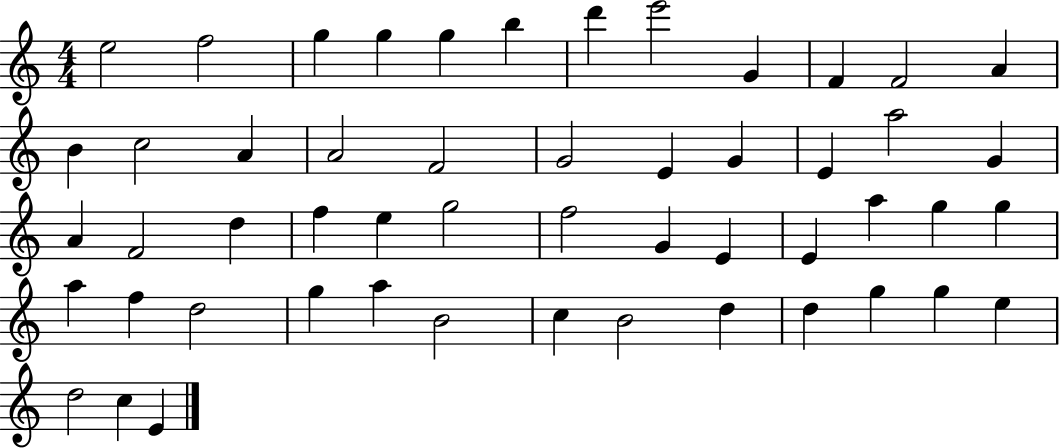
{
  \clef treble
  \numericTimeSignature
  \time 4/4
  \key c \major
  e''2 f''2 | g''4 g''4 g''4 b''4 | d'''4 e'''2 g'4 | f'4 f'2 a'4 | \break b'4 c''2 a'4 | a'2 f'2 | g'2 e'4 g'4 | e'4 a''2 g'4 | \break a'4 f'2 d''4 | f''4 e''4 g''2 | f''2 g'4 e'4 | e'4 a''4 g''4 g''4 | \break a''4 f''4 d''2 | g''4 a''4 b'2 | c''4 b'2 d''4 | d''4 g''4 g''4 e''4 | \break d''2 c''4 e'4 | \bar "|."
}